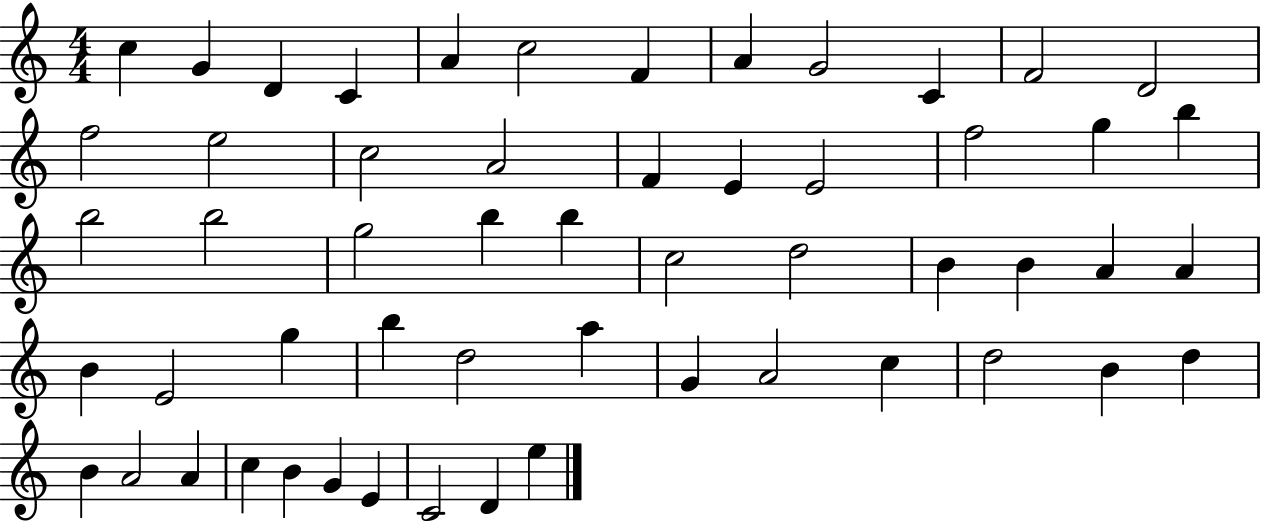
{
  \clef treble
  \numericTimeSignature
  \time 4/4
  \key c \major
  c''4 g'4 d'4 c'4 | a'4 c''2 f'4 | a'4 g'2 c'4 | f'2 d'2 | \break f''2 e''2 | c''2 a'2 | f'4 e'4 e'2 | f''2 g''4 b''4 | \break b''2 b''2 | g''2 b''4 b''4 | c''2 d''2 | b'4 b'4 a'4 a'4 | \break b'4 e'2 g''4 | b''4 d''2 a''4 | g'4 a'2 c''4 | d''2 b'4 d''4 | \break b'4 a'2 a'4 | c''4 b'4 g'4 e'4 | c'2 d'4 e''4 | \bar "|."
}